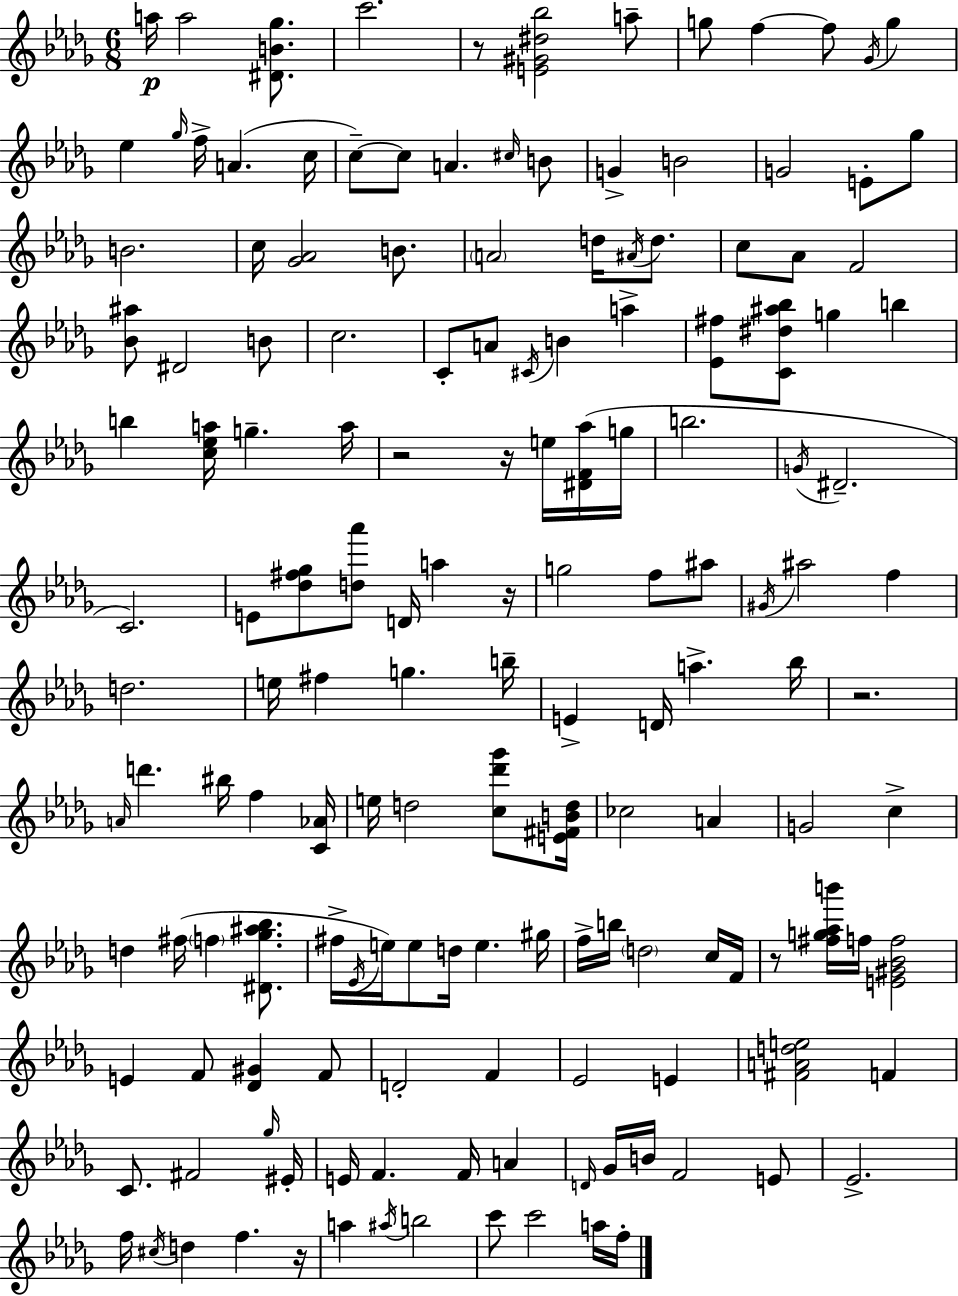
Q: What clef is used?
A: treble